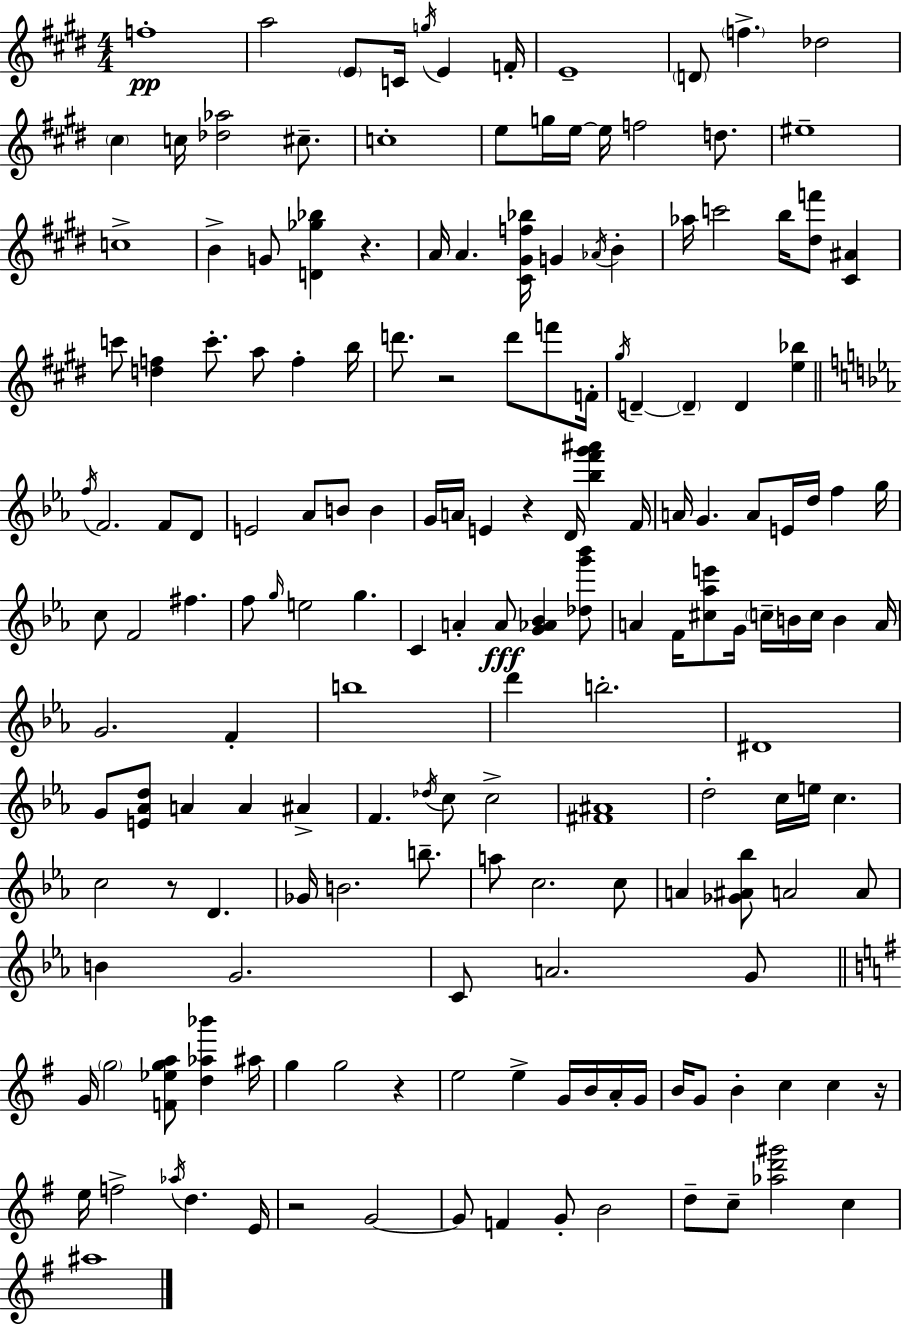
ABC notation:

X:1
T:
M:4/4
L:1/8
K:E
!pp!.=f8 | a4 E =C/2 {/=g/2} E2 .=F/2 | !tenuto!E8 | =D !accent!=f3 _d4 |
c2 =c/2 [_d_a]4 !tenuto!^c3/2 | .=c8 | e =g/2 e/2- e/2 =f4 =d3/2 | !tenuto!^e8 |
!accent!=c8 | !accent!B2 =G [=D_g_b]2 z3 | A/2 A3 [CG=f_b]/2 =G2 {/_A/2} .=B2 | _a/2 =c'4 b/2 [d=f'] [^C^A]2 |
=c' [=d=f]2 .=c'3/2 a .=f2 b/2 | =d'3/2 z4 =d' =f' .=F/2 | {/g/2} !tenuto!=D2- !tenuto!=D2 =D2 [e_b]2 ||
K:Eb
{/f/2} F6 F D | =E4 A =B =B2 | G/2 =A/2 =E2 z2 D/2 [bf'g'^a']2 F/2 | =A/2 G3 =A =E/2 d/2 f2 g/2 |
c F4 ^f3 | f {g/2} =e4 g3 | C2 .=A2 !fff!=A [G_AB]2 [_dg'b'] | =A2 F/2 [^c_a=e'] G/2 !tenuto!=c/2 =B/2 =c/2 =B2 =A/2 |
G6 .F2 | =b8 | d'2 .=b6 | ^D8 |
G [=EAd] =A2 =A2 !accent!^A2 | F3 {/_d/2} c !accent!c4 | [^F^A]8 | .d4 c/2 =e/2 c3 |
c4 z D3 | _G/2 =B6 !tenuto!=b3/2 | =a c6 c | =A2 [_G^Ab] =A4 =A |
=B2 G6 | C =A6 G ||
K:G
G/2 g4 [=F_ega] [d_a_b']2 ^a/2 | g2 g4 z2 | e4 !accent!e2 G/2 B/2 .A/2 G/2 | B/2 G .B2 c2 c2 z/2 |
e/2 !accent!=f4 {/_a/2} d3 E/2 | z4 G4- | G =F2 .G B4 | !tenuto!d !tenuto!c [_ad'^g']4 c2 |
^a8 |]